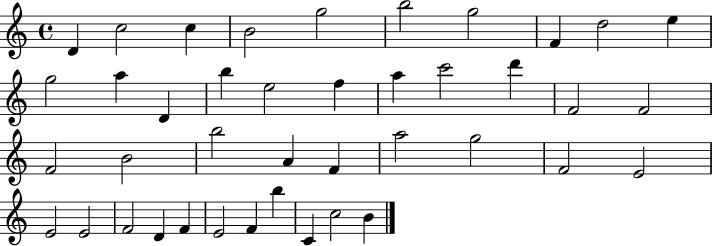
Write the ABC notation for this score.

X:1
T:
M:C
L:1/8
K:C
D2 c4 c2 | B4 g4 | b4 g4 | F2 d4 e2 |
g4 a2 D2 | b2 e4 f2 | a2 c'4 d'2 | F4 F4 |
F4 B4 | b4 A2 F2 | a4 g4 | F4 E4 |
E4 E4 | F4 D2 F2 | E4 F2 b2 | C2 c4 B2 |]